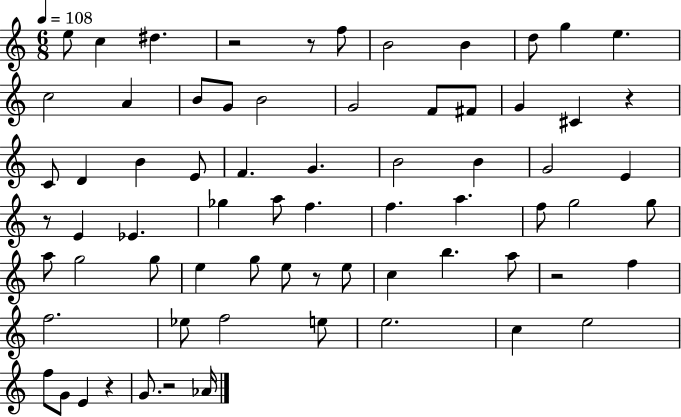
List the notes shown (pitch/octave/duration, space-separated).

E5/e C5/q D#5/q. R/h R/e F5/e B4/h B4/q D5/e G5/q E5/q. C5/h A4/q B4/e G4/e B4/h G4/h F4/e F#4/e G4/q C#4/q R/q C4/e D4/q B4/q E4/e F4/q. G4/q. B4/h B4/q G4/h E4/q R/e E4/q Eb4/q. Gb5/q A5/e F5/q. F5/q. A5/q. F5/e G5/h G5/e A5/e G5/h G5/e E5/q G5/e E5/e R/e E5/e C5/q B5/q. A5/e R/h F5/q F5/h. Eb5/e F5/h E5/e E5/h. C5/q E5/h F5/e G4/e E4/q R/q G4/e. R/h Ab4/s